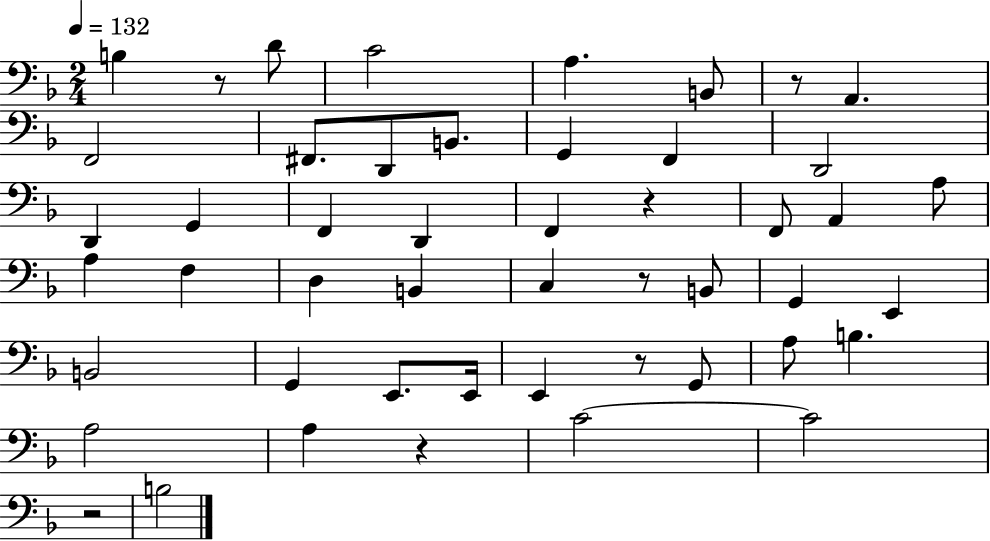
B3/q R/e D4/e C4/h A3/q. B2/e R/e A2/q. F2/h F#2/e. D2/e B2/e. G2/q F2/q D2/h D2/q G2/q F2/q D2/q F2/q R/q F2/e A2/q A3/e A3/q F3/q D3/q B2/q C3/q R/e B2/e G2/q E2/q B2/h G2/q E2/e. E2/s E2/q R/e G2/e A3/e B3/q. A3/h A3/q R/q C4/h C4/h R/h B3/h